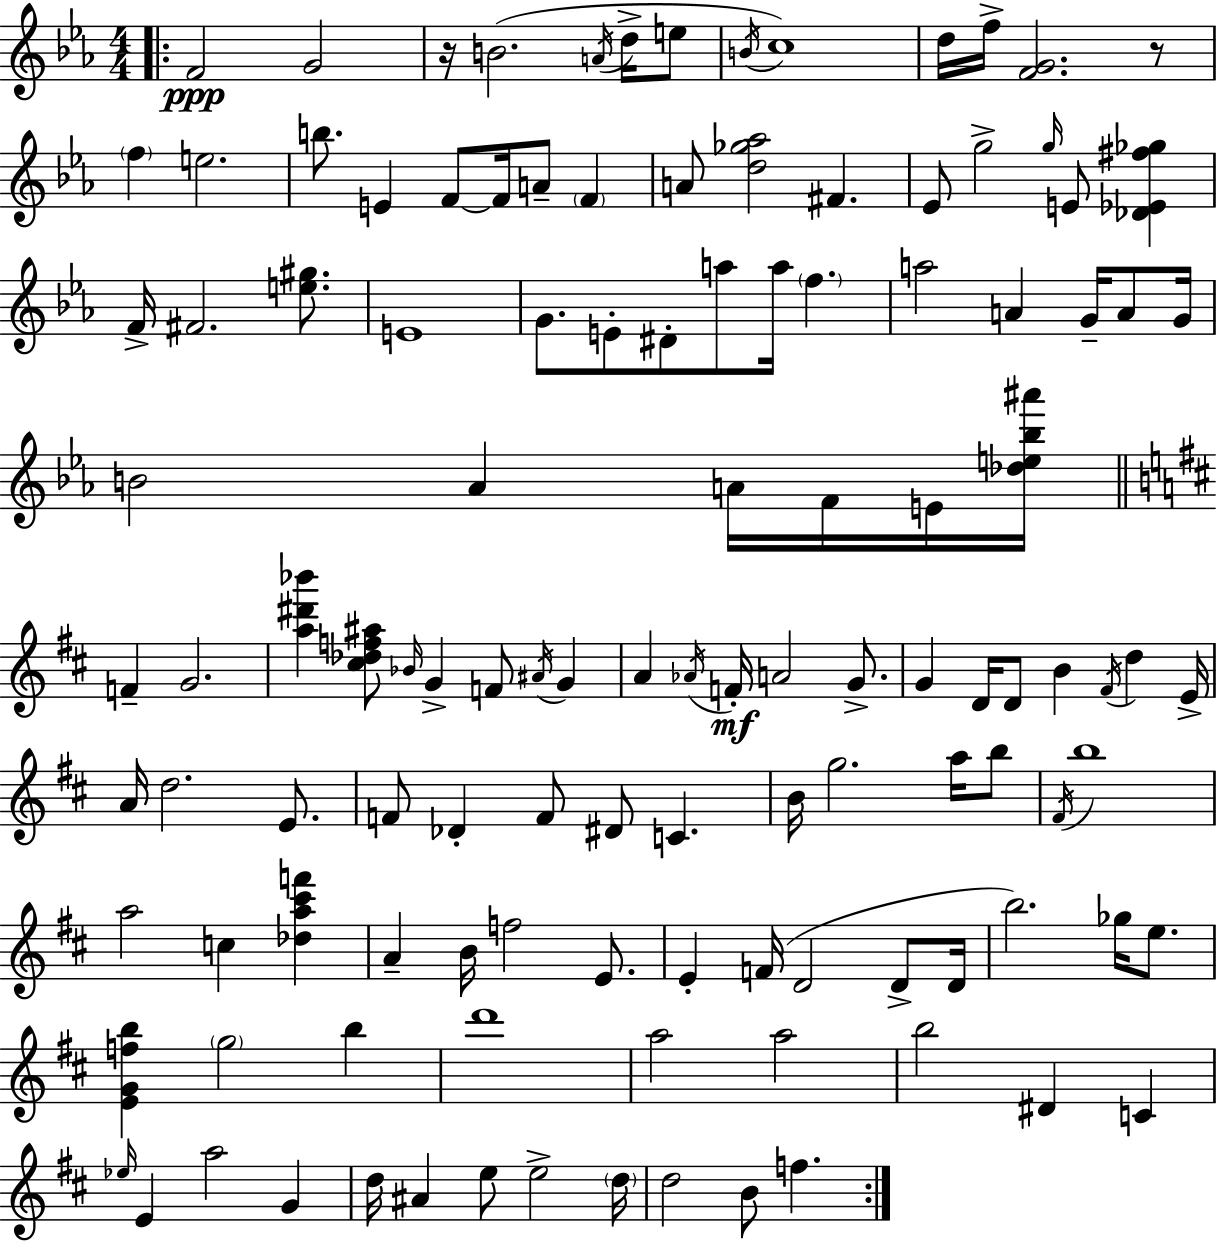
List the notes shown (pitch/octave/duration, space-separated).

F4/h G4/h R/s B4/h. {A4/s} D5/s E5/e {B4/s} C5/w D5/s F5/s [F4,G4]/h. R/e F5/q E5/h. B5/e. E4/q F4/e F4/s A4/e F4/q A4/e [D5,Gb5,Ab5]/h F#4/q. Eb4/e G5/h {G5/s} E4/e [Db4,Eb4,F#5,Gb5]/q F4/s F#4/h. [E5,G#5]/e. E4/w G4/e. E4/e D#4/e A5/e A5/s F5/q. A5/h A4/q G4/s A4/e G4/s B4/h Ab4/q A4/s F4/s E4/s [Db5,E5,Bb5,A#6]/s F4/q G4/h. [A5,D#6,Bb6]/q [C#5,Db5,F5,A#5]/e {Bb4/s} G4/q F4/e {A#4/s} G4/q A4/q {Ab4/s} F4/s A4/h G4/e. G4/q D4/s D4/e B4/q {F#4/s} D5/q E4/s A4/s D5/h. E4/e. F4/e Db4/q F4/e D#4/e C4/q. B4/s G5/h. A5/s B5/e {F#4/s} B5/w A5/h C5/q [Db5,A5,C#6,F6]/q A4/q B4/s F5/h E4/e. E4/q F4/s D4/h D4/e D4/s B5/h. Gb5/s E5/e. [E4,G4,F5,B5]/q G5/h B5/q D6/w A5/h A5/h B5/h D#4/q C4/q {Eb5/s} E4/q A5/h G4/q D5/s A#4/q E5/e E5/h D5/s D5/h B4/e F5/q.